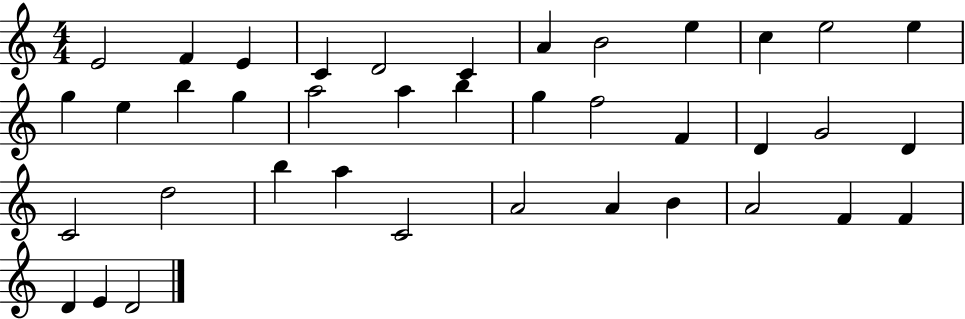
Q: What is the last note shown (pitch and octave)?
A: D4